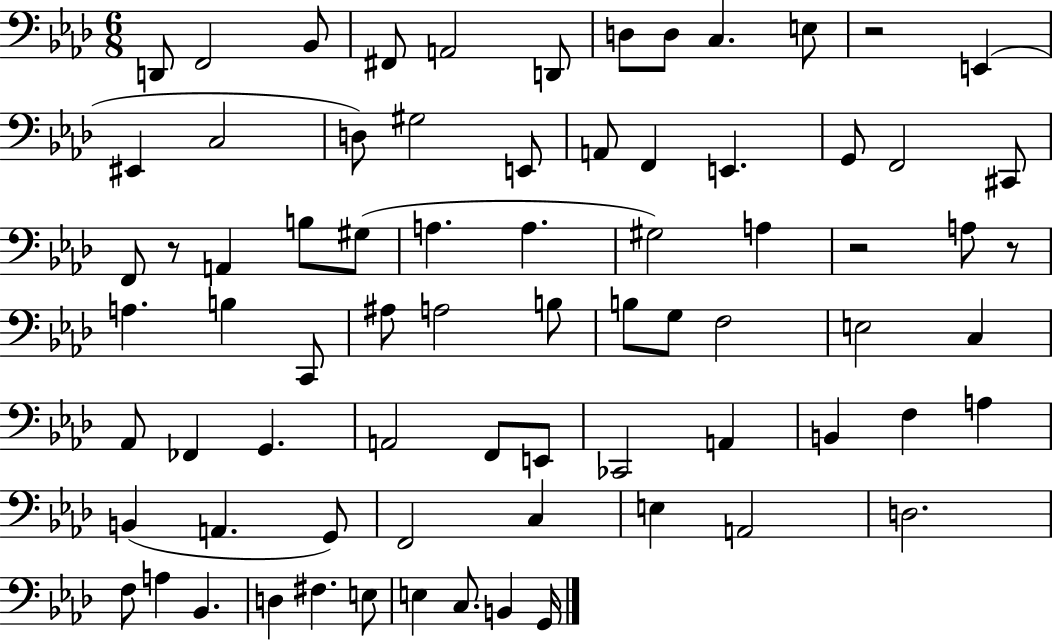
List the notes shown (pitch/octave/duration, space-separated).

D2/e F2/h Bb2/e F#2/e A2/h D2/e D3/e D3/e C3/q. E3/e R/h E2/q E#2/q C3/h D3/e G#3/h E2/e A2/e F2/q E2/q. G2/e F2/h C#2/e F2/e R/e A2/q B3/e G#3/e A3/q. A3/q. G#3/h A3/q R/h A3/e R/e A3/q. B3/q C2/e A#3/e A3/h B3/e B3/e G3/e F3/h E3/h C3/q Ab2/e Fb2/q G2/q. A2/h F2/e E2/e Cb2/h A2/q B2/q F3/q A3/q B2/q A2/q. G2/e F2/h C3/q E3/q A2/h D3/h. F3/e A3/q Bb2/q. D3/q F#3/q. E3/e E3/q C3/e. B2/q G2/s